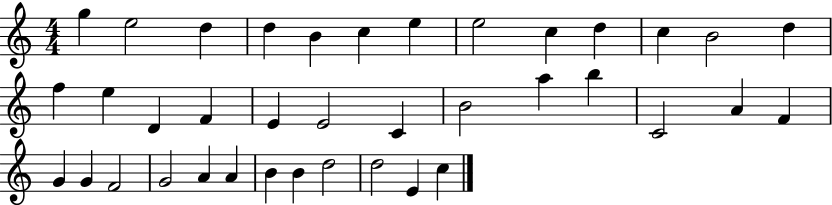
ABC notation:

X:1
T:
M:4/4
L:1/8
K:C
g2 e4 d2 | d2 B2 c2 e2 | e4 c2 d2 | c2 B4 d2 |
f2 e2 D2 F2 | E2 E4 C2 | B4 a2 b2 | C4 A2 F2 |
G2 G2 F4 | G4 A2 A2 | B2 B2 d4 | d4 E2 c2 |]